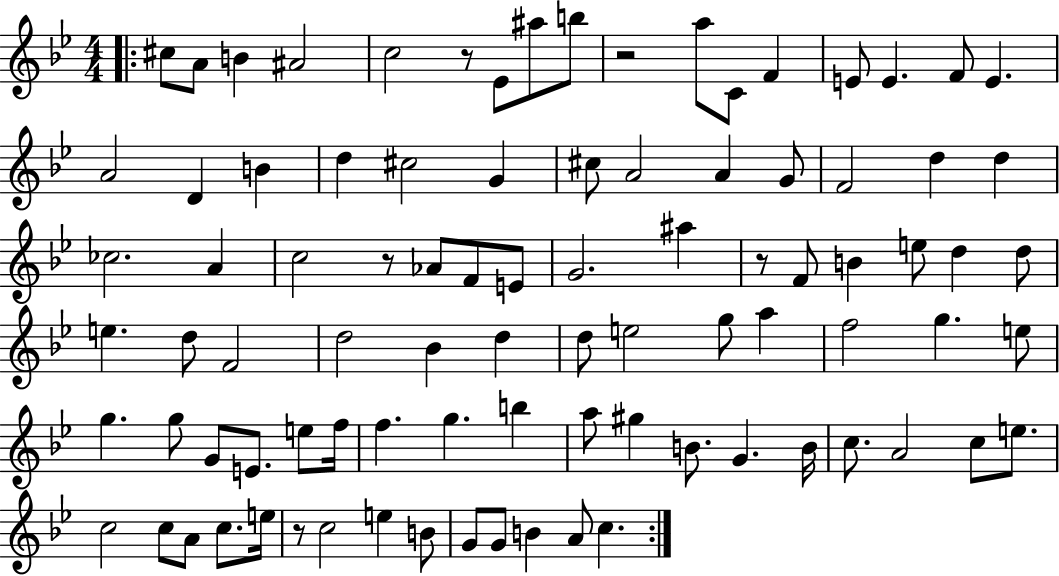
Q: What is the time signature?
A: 4/4